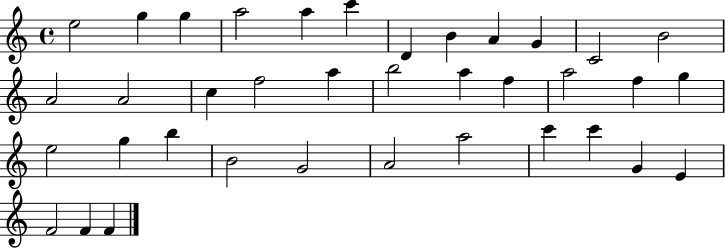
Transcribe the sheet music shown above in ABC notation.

X:1
T:
M:C
L:1/8
K:C
e4 g2 g2 | a4 a2 c'2 | D2 B2 A2 G2 | C4 B4 |
A4 A4 | c2 f4 a2 | b4 a2 f2 | a4 f2 g2 |
e4 g2 b2 | B4 G4 | A4 a4 | c'2 c'2 G2 E2 |
F4 F2 F2 |]